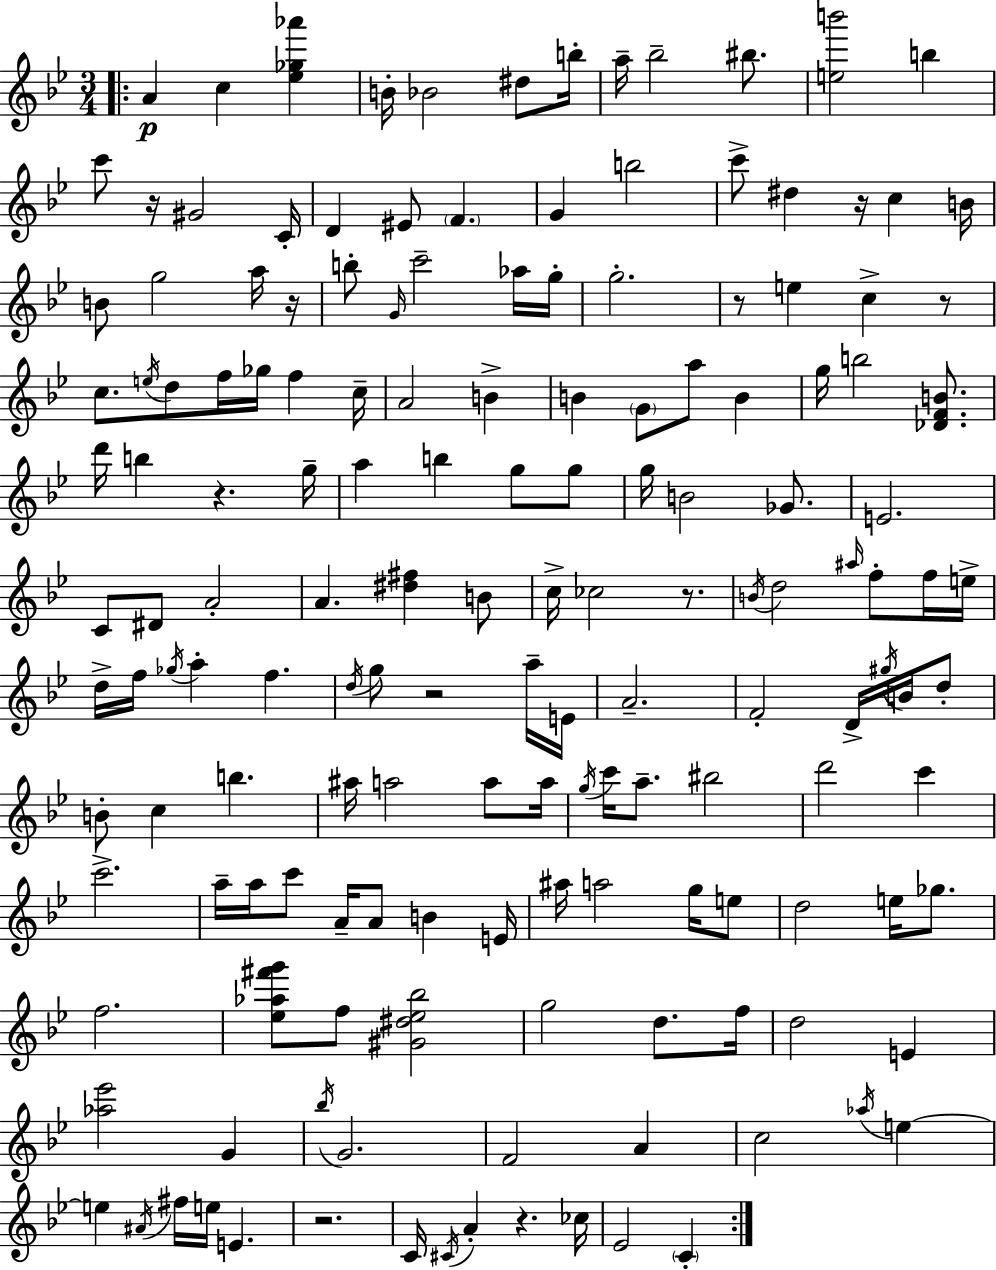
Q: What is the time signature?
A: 3/4